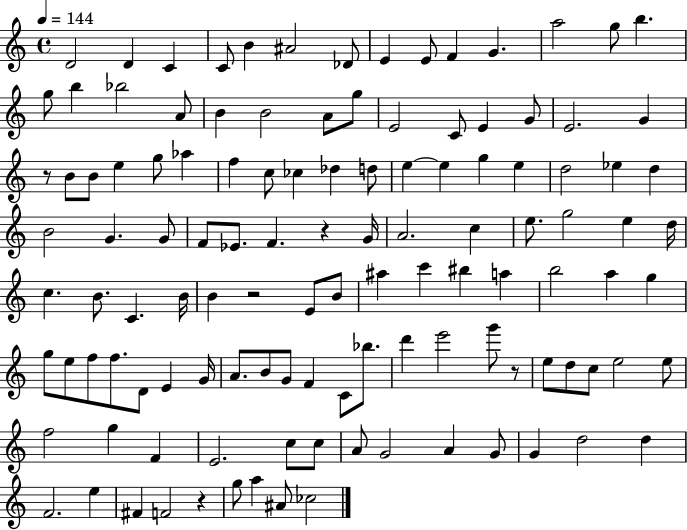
D4/h D4/q C4/q C4/e B4/q A#4/h Db4/e E4/q E4/e F4/q G4/q. A5/h G5/e B5/q. G5/e B5/q Bb5/h A4/e B4/q B4/h A4/e G5/e E4/h C4/e E4/q G4/e E4/h. G4/q R/e B4/e B4/e E5/q G5/e Ab5/q F5/q C5/e Cb5/q Db5/q D5/e E5/q E5/q G5/q E5/q D5/h Eb5/q D5/q B4/h G4/q. G4/e F4/e Eb4/e. F4/q. R/q G4/s A4/h. C5/q E5/e. G5/h E5/q D5/s C5/q. B4/e. C4/q. B4/s B4/q R/h E4/e B4/e A#5/q C6/q B#5/q A5/q B5/h A5/q G5/q G5/e E5/e F5/e F5/e. D4/e E4/q G4/s A4/e. B4/e G4/e F4/q C4/e Bb5/e. D6/q E6/h G6/e R/e E5/e D5/e C5/e E5/h E5/e F5/h G5/q F4/q E4/h. C5/e C5/e A4/e G4/h A4/q G4/e G4/q D5/h D5/q F4/h. E5/q F#4/q F4/h R/q G5/e A5/q A#4/e Cb5/h